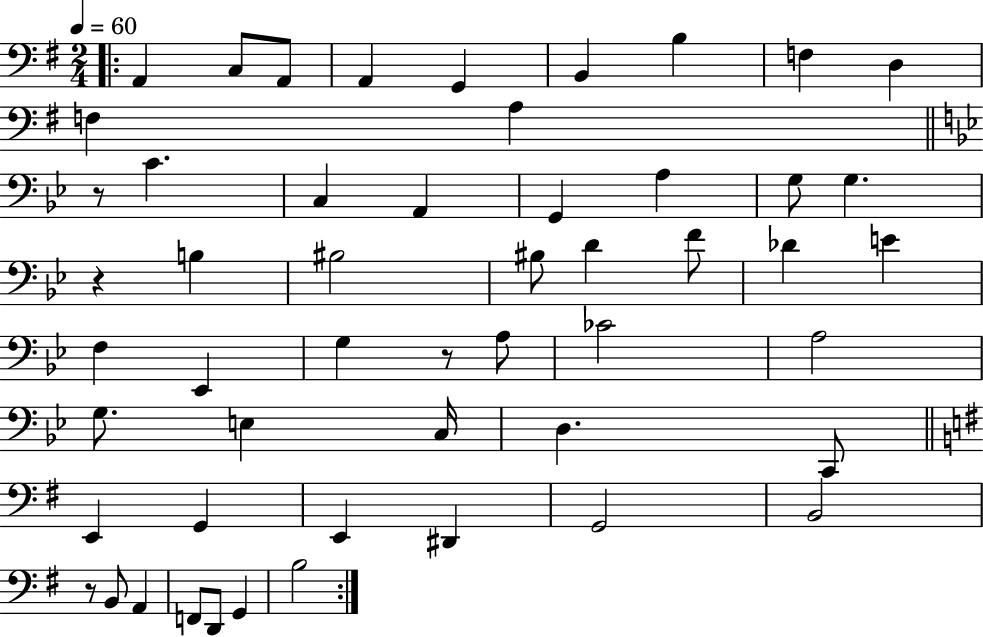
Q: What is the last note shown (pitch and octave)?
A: B3